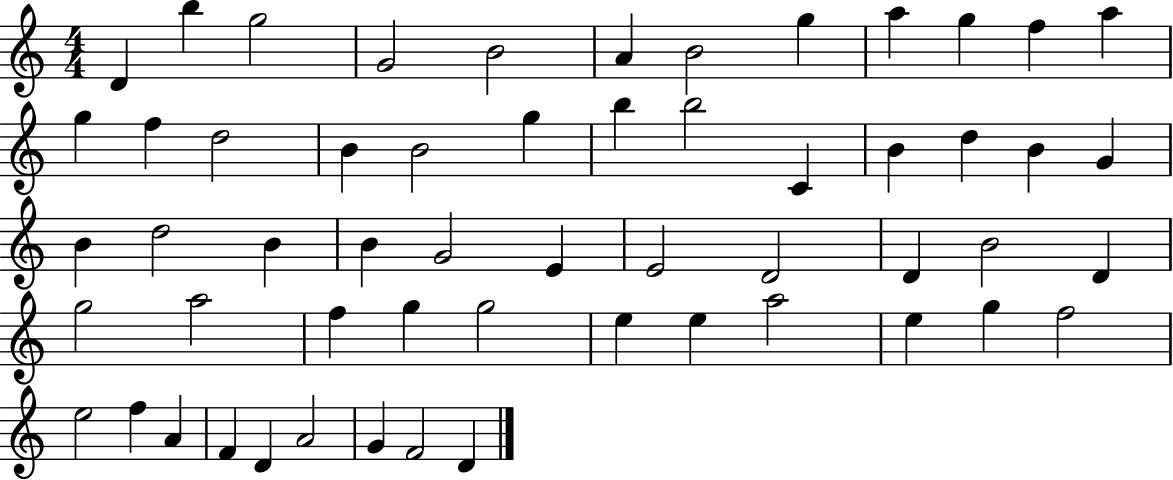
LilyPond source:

{
  \clef treble
  \numericTimeSignature
  \time 4/4
  \key c \major
  d'4 b''4 g''2 | g'2 b'2 | a'4 b'2 g''4 | a''4 g''4 f''4 a''4 | \break g''4 f''4 d''2 | b'4 b'2 g''4 | b''4 b''2 c'4 | b'4 d''4 b'4 g'4 | \break b'4 d''2 b'4 | b'4 g'2 e'4 | e'2 d'2 | d'4 b'2 d'4 | \break g''2 a''2 | f''4 g''4 g''2 | e''4 e''4 a''2 | e''4 g''4 f''2 | \break e''2 f''4 a'4 | f'4 d'4 a'2 | g'4 f'2 d'4 | \bar "|."
}